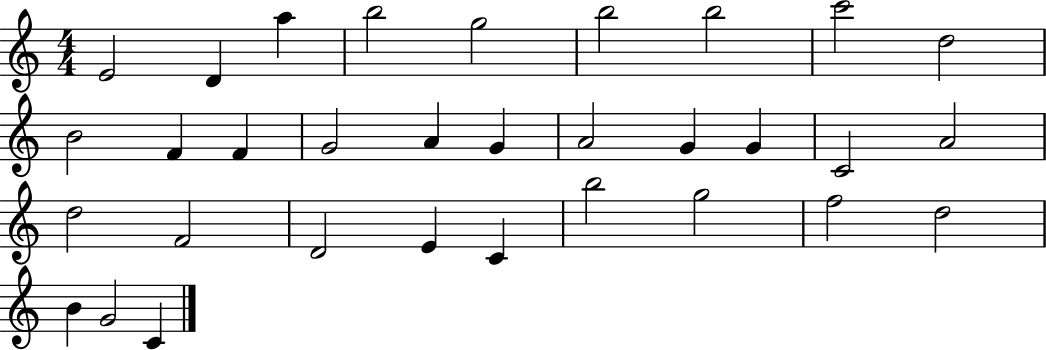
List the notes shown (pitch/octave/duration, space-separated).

E4/h D4/q A5/q B5/h G5/h B5/h B5/h C6/h D5/h B4/h F4/q F4/q G4/h A4/q G4/q A4/h G4/q G4/q C4/h A4/h D5/h F4/h D4/h E4/q C4/q B5/h G5/h F5/h D5/h B4/q G4/h C4/q